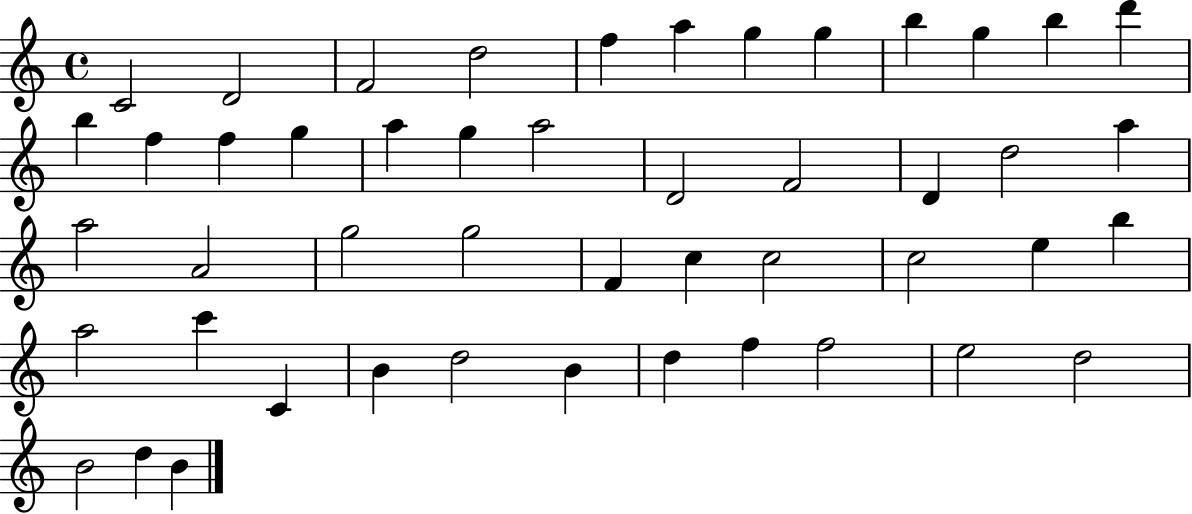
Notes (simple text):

C4/h D4/h F4/h D5/h F5/q A5/q G5/q G5/q B5/q G5/q B5/q D6/q B5/q F5/q F5/q G5/q A5/q G5/q A5/h D4/h F4/h D4/q D5/h A5/q A5/h A4/h G5/h G5/h F4/q C5/q C5/h C5/h E5/q B5/q A5/h C6/q C4/q B4/q D5/h B4/q D5/q F5/q F5/h E5/h D5/h B4/h D5/q B4/q